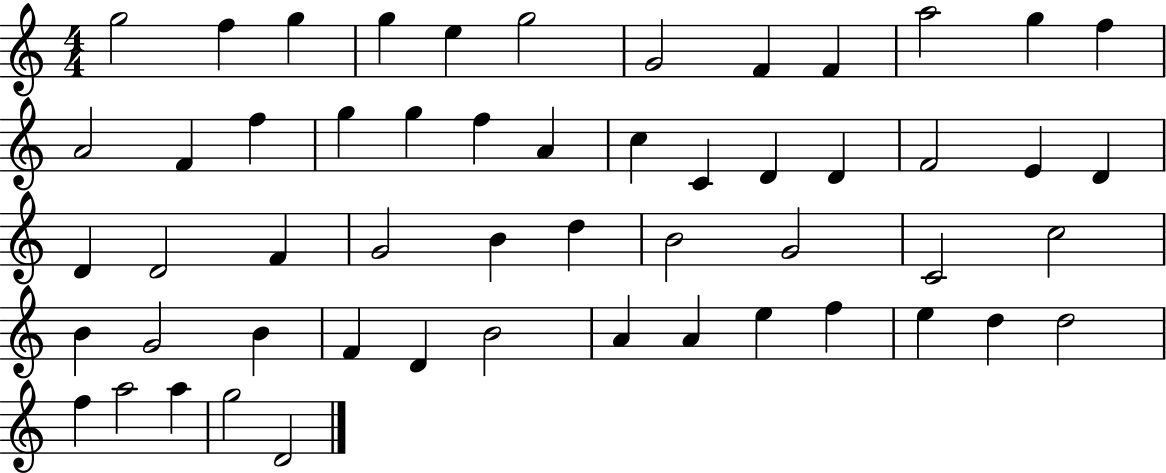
G5/h F5/q G5/q G5/q E5/q G5/h G4/h F4/q F4/q A5/h G5/q F5/q A4/h F4/q F5/q G5/q G5/q F5/q A4/q C5/q C4/q D4/q D4/q F4/h E4/q D4/q D4/q D4/h F4/q G4/h B4/q D5/q B4/h G4/h C4/h C5/h B4/q G4/h B4/q F4/q D4/q B4/h A4/q A4/q E5/q F5/q E5/q D5/q D5/h F5/q A5/h A5/q G5/h D4/h